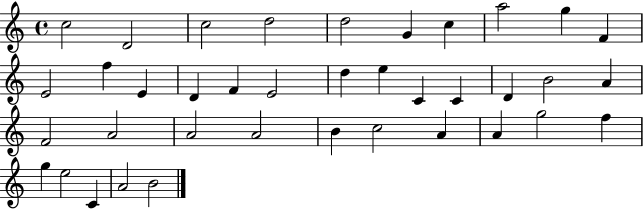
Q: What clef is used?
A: treble